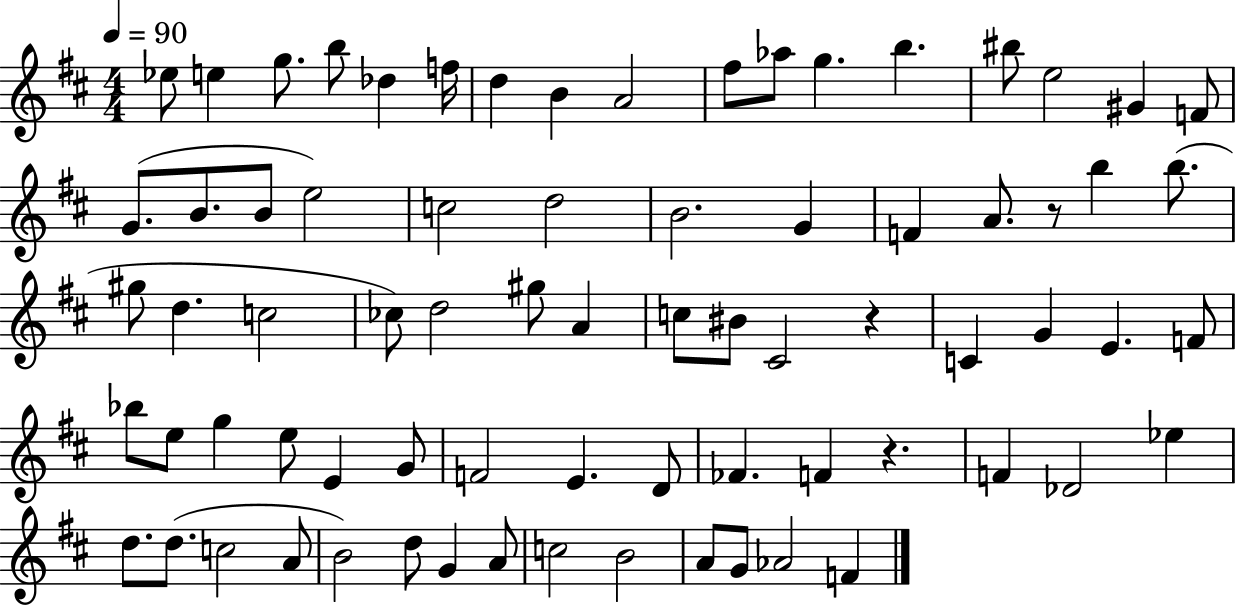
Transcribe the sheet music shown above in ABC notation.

X:1
T:
M:4/4
L:1/8
Q:1/4=90
K:D
_e =e2 g3/2 b _d2 =f/2 | d2 B2 A4 | f _a g3 b3 | ^b e4 ^G2 =F |
(G3/2 B3/2 B e4) | =c4 d4 | B6 G2 | =F2 A3/2 z b2 (b3/2 |
^g d3 =c4 | _c) d4 ^g A2 | =c ^B ^C4 z2 | =C2 G2 E3 =F |
_b e g2 e E2 G | =F4 E3 D | _F3 =F2 z3 | =F2 _D4 _e2 |
d3/2 (d3/2 =c4 A | B4) d G2 A | =c4 B4 | A G _A4 =F2 |]